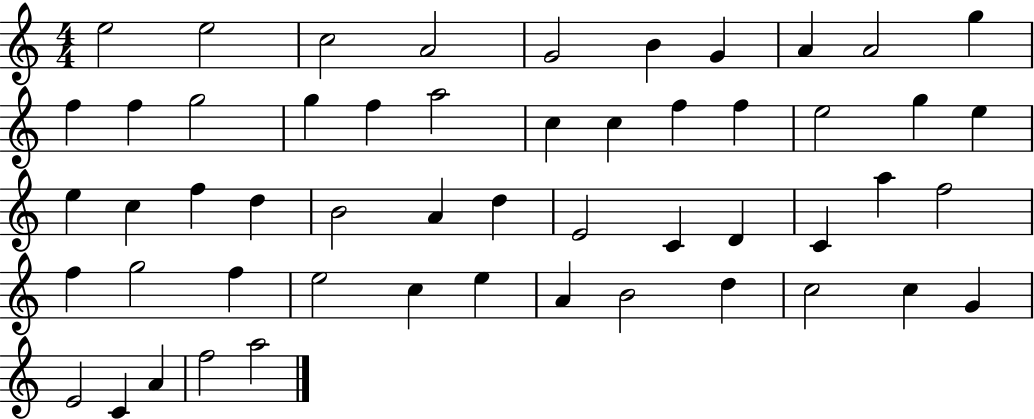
{
  \clef treble
  \numericTimeSignature
  \time 4/4
  \key c \major
  e''2 e''2 | c''2 a'2 | g'2 b'4 g'4 | a'4 a'2 g''4 | \break f''4 f''4 g''2 | g''4 f''4 a''2 | c''4 c''4 f''4 f''4 | e''2 g''4 e''4 | \break e''4 c''4 f''4 d''4 | b'2 a'4 d''4 | e'2 c'4 d'4 | c'4 a''4 f''2 | \break f''4 g''2 f''4 | e''2 c''4 e''4 | a'4 b'2 d''4 | c''2 c''4 g'4 | \break e'2 c'4 a'4 | f''2 a''2 | \bar "|."
}